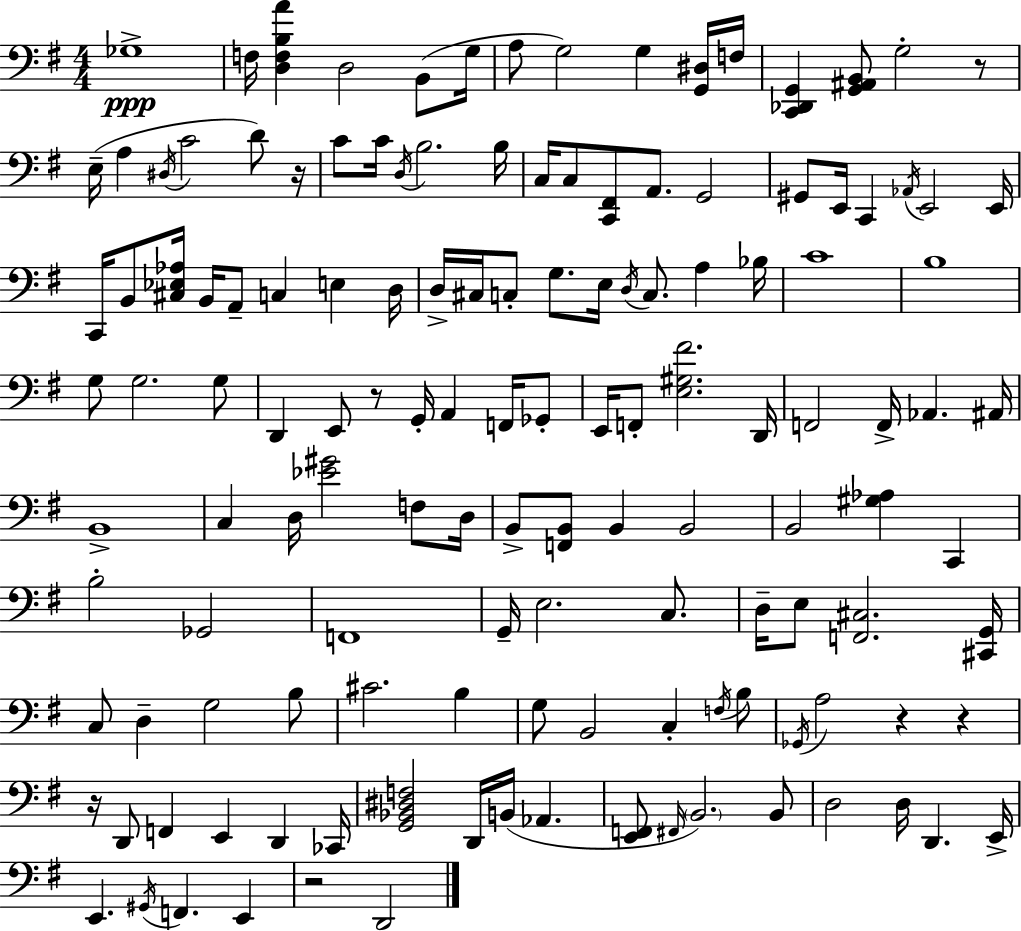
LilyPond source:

{
  \clef bass
  \numericTimeSignature
  \time 4/4
  \key e \minor
  ges1->\ppp | f16 <d f b a'>4 d2 b,8( g16 | a8 g2) g4 <g, dis>16 f16 | <c, des, g,>4 <g, ais, b,>8 g2-. r8 | \break e16--( a4 \acciaccatura { dis16 } c'2 d'8) r16 | c'8 c'16 \acciaccatura { d16 } b2. b16 | c16 c8 <c, fis,>8 a,8. g,2 | gis,8 e,16 c,4 \acciaccatura { aes,16 } e,2 e,16 | \break c,16 b,8 <cis ees aes>16 b,16 a,8-- c4 e4 d16 | d16-> cis16 c8-. g8. e16 \acciaccatura { d16 } c8. a4 bes16 | c'1 | b1 | \break g8 g2. g8 | d,4 e,8 r8 g,16-. a,4 f,16 ges,8-. | e,16 f,8-. <e gis fis'>2. d,16 | f,2 f,16-> aes,4. ais,16 | \break b,1-> | c4 d16 <ees' gis'>2 f8 d16 | b,8-> <f, b,>8 b,4 b,2 | b,2 <gis aes>4 c,4 | \break b2-. ges,2 | f,1 | g,16-- e2. c8. | d16-- e8 <f, cis>2. <cis, g,>16 | \break c8 d4-- g2 b8 | cis'2. b4 | g8 b,2 c4-. \acciaccatura { f16 } b8 | \acciaccatura { ges,16 } a2 r4 r4 | \break r16 d,8 f,4 e,4 d,4 ces,16 | <g, bes, dis f>2 d,16 b,16( aes,4. | <e, f,>8 \grace { fis,16 }) \parenthesize b,2. b,8 | d2 d16 d,4. e,16-> | \break e,4. \acciaccatura { gis,16 } f,4. e,4 | r2 d,2 | \bar "|."
}